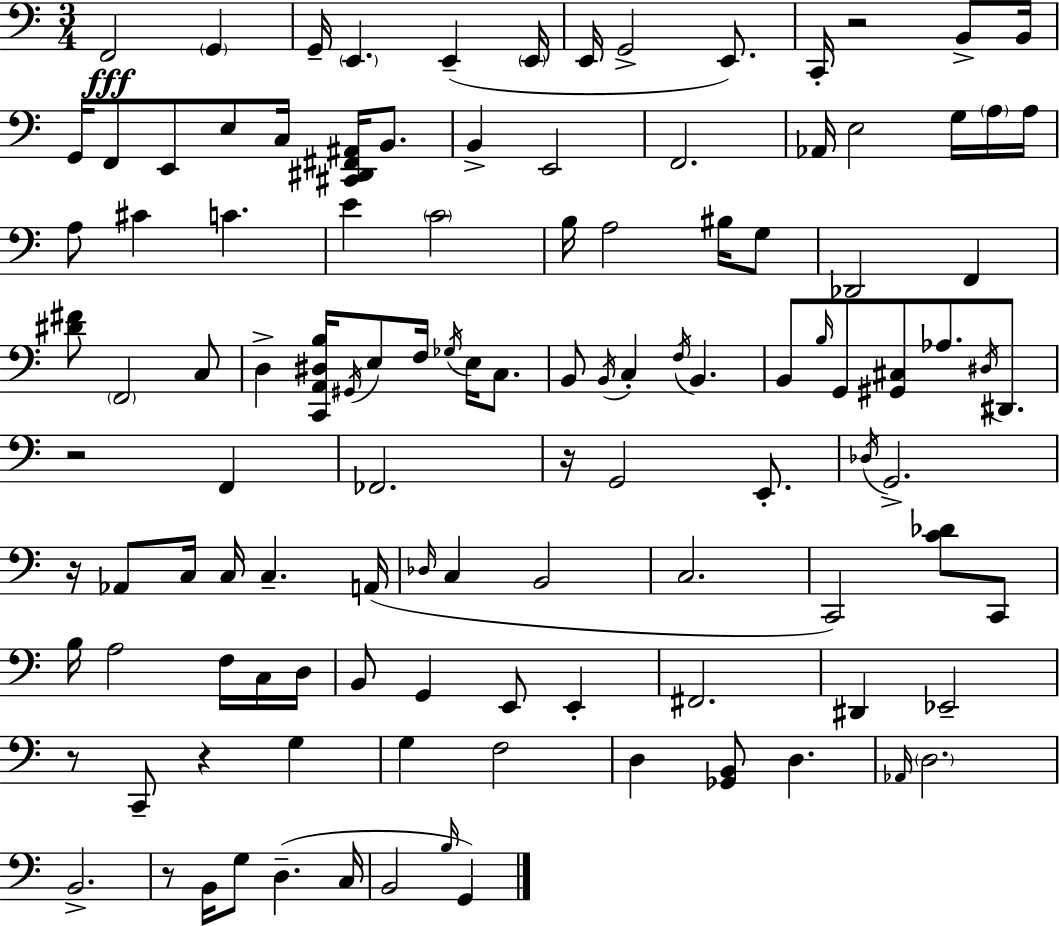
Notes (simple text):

F2/h G2/q G2/s E2/q. E2/q E2/s E2/s G2/h E2/e. C2/s R/h B2/e B2/s G2/s F2/e E2/e E3/e C3/s [C#2,D#2,F#2,A#2]/s B2/e. B2/q E2/h F2/h. Ab2/s E3/h G3/s A3/s A3/s A3/e C#4/q C4/q. E4/q C4/h B3/s A3/h B#3/s G3/e Db2/h F2/q [D#4,F#4]/e F2/h C3/e D3/q [C2,A2,D#3,B3]/s {G#2/s} E3/e F3/s {Gb3/s} E3/s C3/e. B2/e {B2/s} C3/q {F3/s} B2/q. B2/e {B3/s} G2/e [G#2,C#3]/e Ab3/e. {D#3/s} D#2/e. R/h F2/q Fb2/h. R/s G2/h E2/e. {Db3/s} G2/h. R/s Ab2/e C3/s C3/s C3/q. A2/s {Db3/s} C3/q B2/h C3/h. C2/h [C4,Db4]/e C2/e B3/s A3/h F3/s C3/s D3/s B2/e G2/q E2/e E2/q F#2/h. D#2/q Eb2/h R/e C2/e R/q G3/q G3/q F3/h D3/q [Gb2,B2]/e D3/q. {Ab2/s} D3/h. B2/h. R/e B2/s G3/e D3/q. C3/s B2/h {B3/s} G2/q